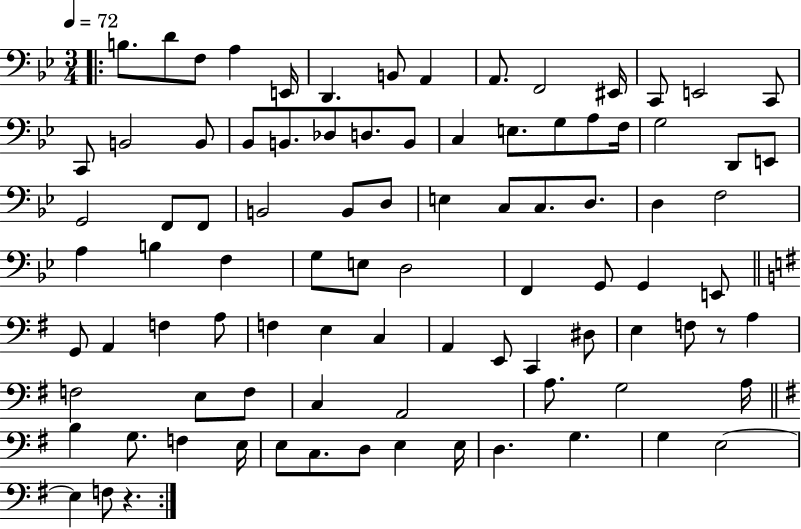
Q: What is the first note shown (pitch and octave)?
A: B3